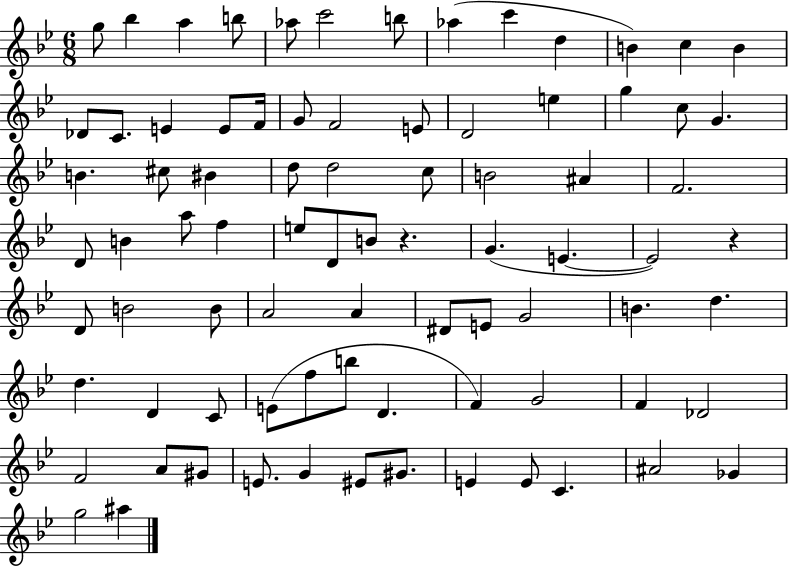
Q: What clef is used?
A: treble